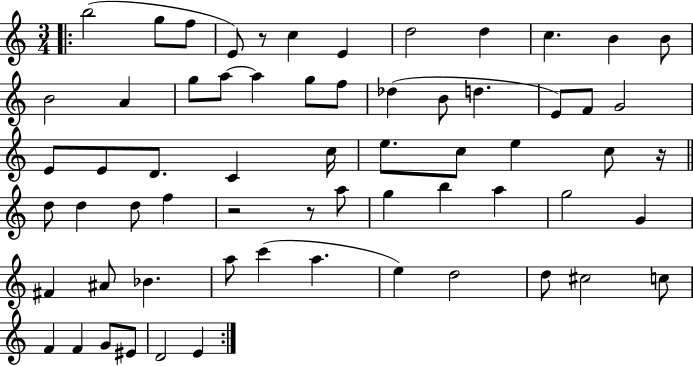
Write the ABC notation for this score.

X:1
T:
M:3/4
L:1/8
K:C
|: (b4 g f | E) z c2 E2 | d4 d2 | c3 B2 B |
B4 A2 | g a- a2 g f | (_d2 B =d3 | E) F G4 |
E E D3/2 C2 c/2 | e3/2 c e2 c z/2 ||
K:C
d d2 d f2 | z4 z a | g2 b2 a2 | g4 G2 |
^F2 ^A _B3 | a (c'2 a3 | e2) d4 | d ^c4 =c |
F2 F2 G ^E | D4 E2 :|